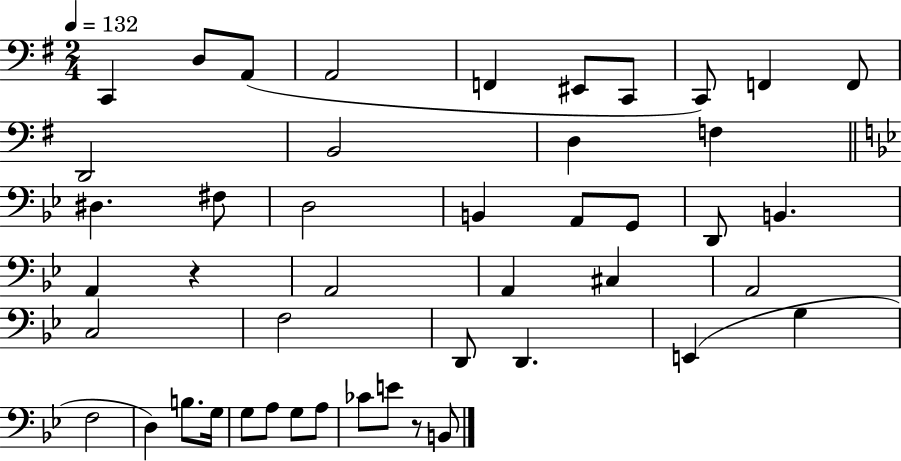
{
  \clef bass
  \numericTimeSignature
  \time 2/4
  \key g \major
  \tempo 4 = 132
  c,4 d8 a,8( | a,2 | f,4 eis,8 c,8 | c,8) f,4 f,8 | \break d,2 | b,2 | d4 f4 | \bar "||" \break \key g \minor dis4. fis8 | d2 | b,4 a,8 g,8 | d,8 b,4. | \break a,4 r4 | a,2 | a,4 cis4 | a,2 | \break c2 | f2 | d,8 d,4. | e,4( g4 | \break f2 | d4) b8. g16 | g8 a8 g8 a8 | ces'8 e'8 r8 b,8 | \break \bar "|."
}